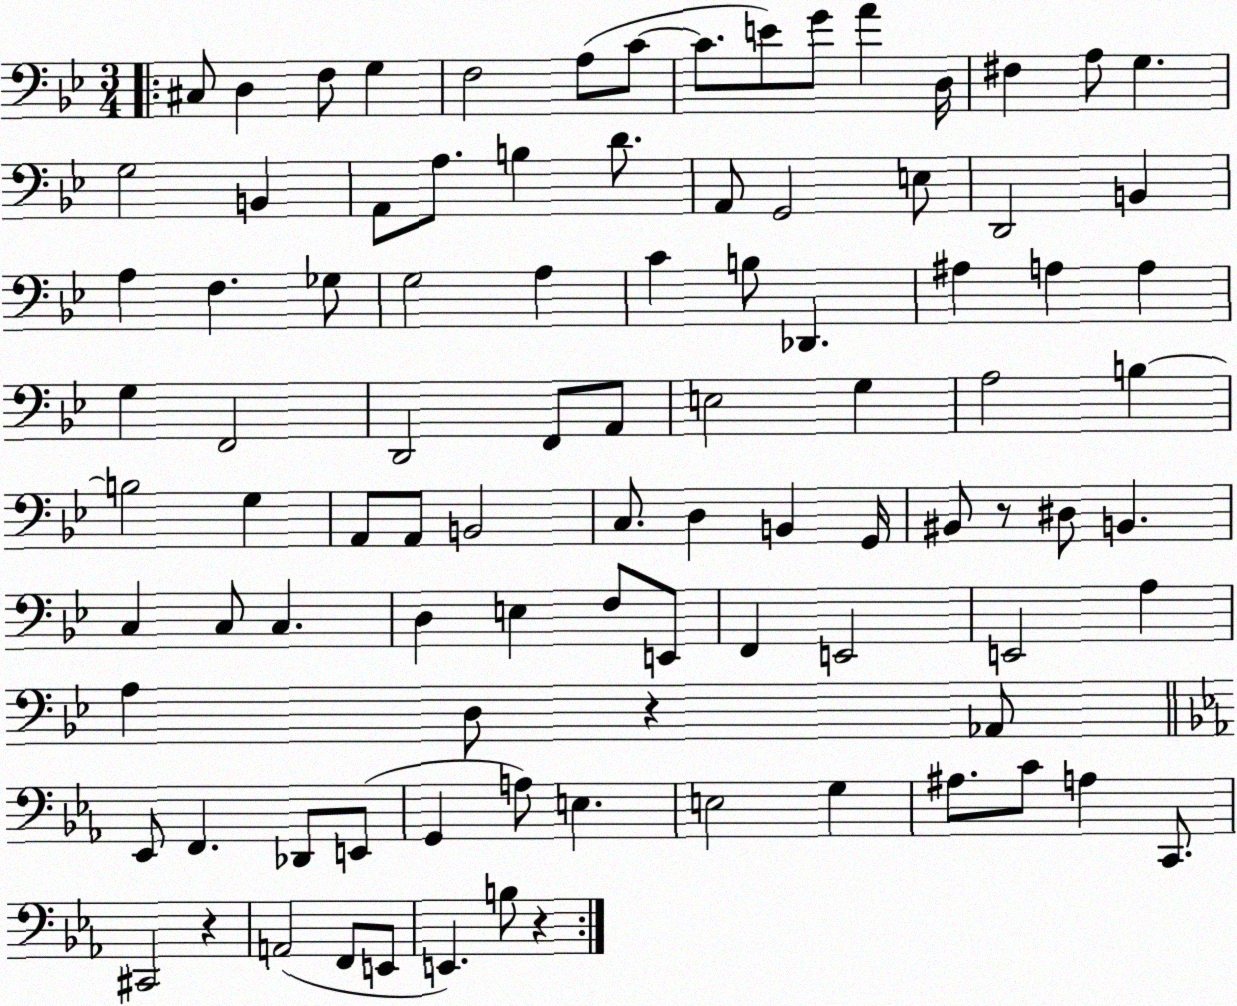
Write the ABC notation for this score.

X:1
T:
M:3/4
L:1/8
K:Bb clef=bass
|: ^C, D,2 F, G,2 | F,4 (A, C- | C3/2 =E) G A2 D,/2 | ^F,2 A, G,3 |
G,4 =B,,2 | A,, A,3/2 =B,2 D3/2 | A,, G,,4 =E, | D,,4 =B,,2 |
A,2 F,3 _G, | G,4 A,2 | C2 =B, _D,,3 | ^A,2 =A,2 =A,2 |
G,2 F,,4 | D,,4 F,, A,, | =E,4 G,2 | A,4 =B,2- |
=B,4 G,2 | A,, A,, =B,,4 | C,3/2 D,2 =B,,2 G,,/2 | ^B,, z ^D, =B,,3 |
C,2 C, C,3 | D,2 =E,2 F, =E,, | F,,2 =E,,4 | =E,,4 A,2 |
A,2 D, z2 _A,, ||
K:Eb clef=bass
E,, F,,3 _D,, (=E,, | G,,2 =A,) =E,3 | =E,4 G,2 | ^A,3/2 C =A,2 C,,3/2 |
^C,,4 z2 | (=A,,4 F,, =E,, | =E,,3) =B, z2 :|